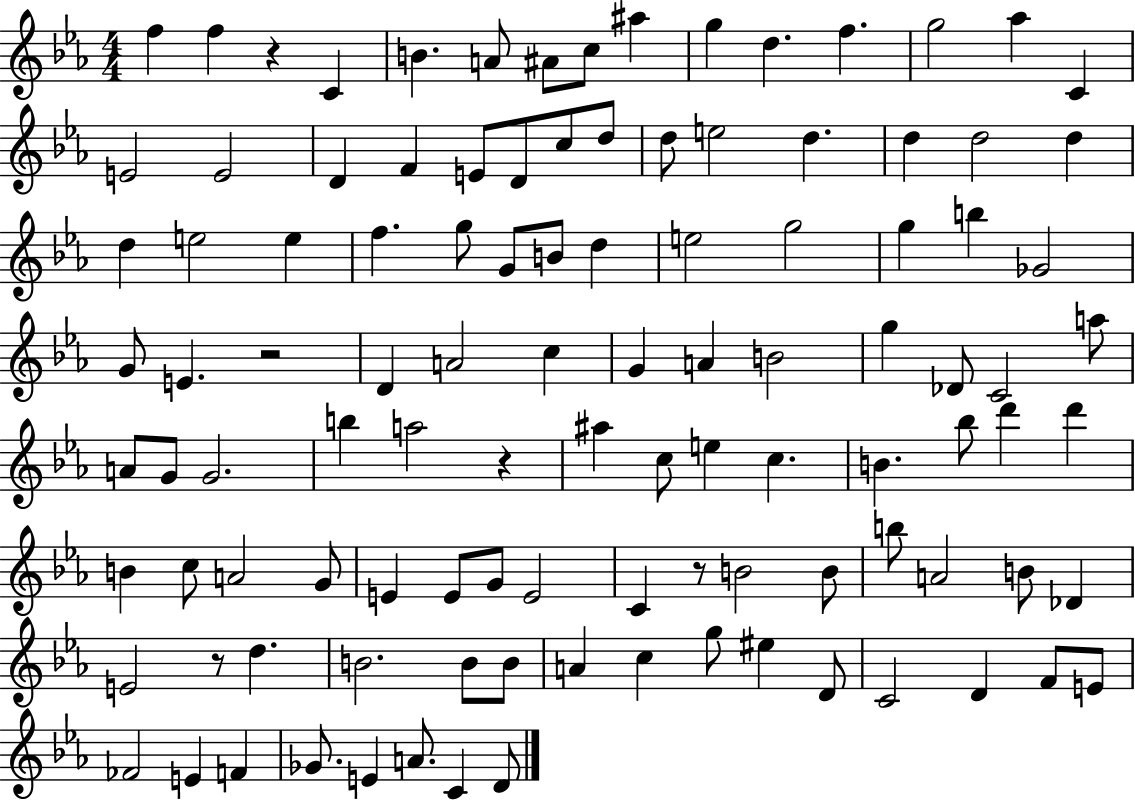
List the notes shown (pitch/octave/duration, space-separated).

F5/q F5/q R/q C4/q B4/q. A4/e A#4/e C5/e A#5/q G5/q D5/q. F5/q. G5/h Ab5/q C4/q E4/h E4/h D4/q F4/q E4/e D4/e C5/e D5/e D5/e E5/h D5/q. D5/q D5/h D5/q D5/q E5/h E5/q F5/q. G5/e G4/e B4/e D5/q E5/h G5/h G5/q B5/q Gb4/h G4/e E4/q. R/h D4/q A4/h C5/q G4/q A4/q B4/h G5/q Db4/e C4/h A5/e A4/e G4/e G4/h. B5/q A5/h R/q A#5/q C5/e E5/q C5/q. B4/q. Bb5/e D6/q D6/q B4/q C5/e A4/h G4/e E4/q E4/e G4/e E4/h C4/q R/e B4/h B4/e B5/e A4/h B4/e Db4/q E4/h R/e D5/q. B4/h. B4/e B4/e A4/q C5/q G5/e E#5/q D4/e C4/h D4/q F4/e E4/e Fb4/h E4/q F4/q Gb4/e. E4/q A4/e. C4/q D4/e